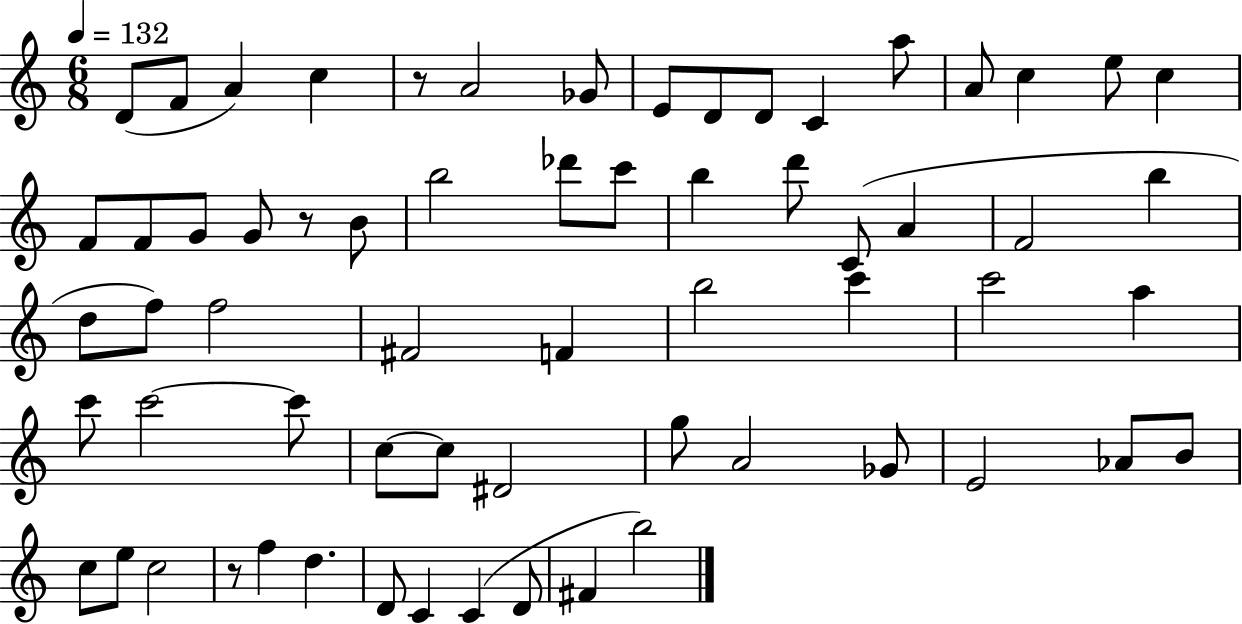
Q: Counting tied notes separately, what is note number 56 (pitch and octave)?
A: D4